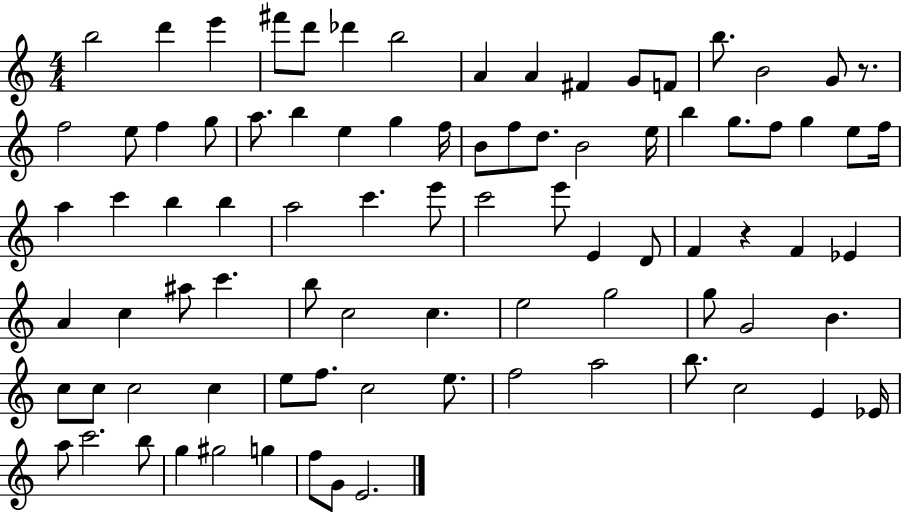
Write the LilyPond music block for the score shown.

{
  \clef treble
  \numericTimeSignature
  \time 4/4
  \key c \major
  b''2 d'''4 e'''4 | fis'''8 d'''8 des'''4 b''2 | a'4 a'4 fis'4 g'8 f'8 | b''8. b'2 g'8 r8. | \break f''2 e''8 f''4 g''8 | a''8. b''4 e''4 g''4 f''16 | b'8 f''8 d''8. b'2 e''16 | b''4 g''8. f''8 g''4 e''8 f''16 | \break a''4 c'''4 b''4 b''4 | a''2 c'''4. e'''8 | c'''2 e'''8 e'4 d'8 | f'4 r4 f'4 ees'4 | \break a'4 c''4 ais''8 c'''4. | b''8 c''2 c''4. | e''2 g''2 | g''8 g'2 b'4. | \break c''8 c''8 c''2 c''4 | e''8 f''8. c''2 e''8. | f''2 a''2 | b''8. c''2 e'4 ees'16 | \break a''8 c'''2. b''8 | g''4 gis''2 g''4 | f''8 g'8 e'2. | \bar "|."
}